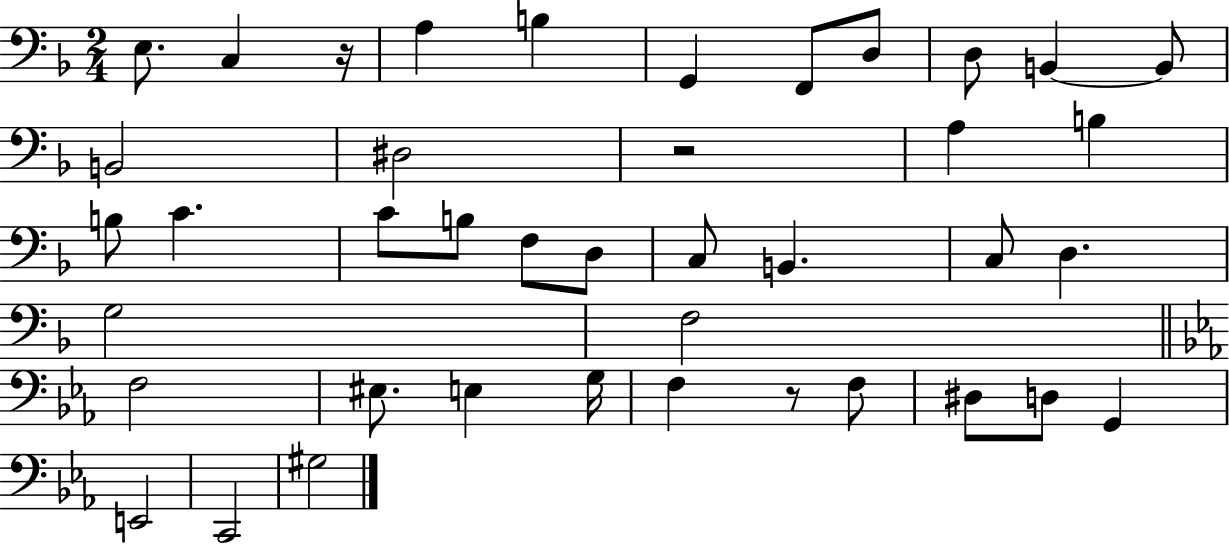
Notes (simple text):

E3/e. C3/q R/s A3/q B3/q G2/q F2/e D3/e D3/e B2/q B2/e B2/h D#3/h R/h A3/q B3/q B3/e C4/q. C4/e B3/e F3/e D3/e C3/e B2/q. C3/e D3/q. G3/h F3/h F3/h E#3/e. E3/q G3/s F3/q R/e F3/e D#3/e D3/e G2/q E2/h C2/h G#3/h